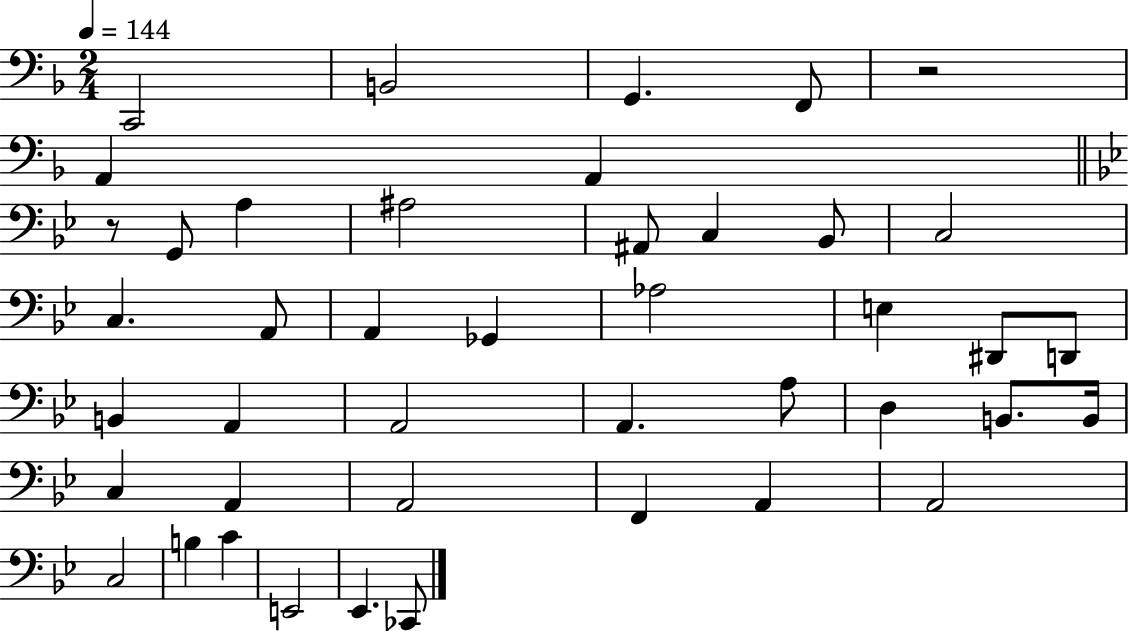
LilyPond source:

{
  \clef bass
  \numericTimeSignature
  \time 2/4
  \key f \major
  \tempo 4 = 144
  c,2 | b,2 | g,4. f,8 | r2 | \break a,4 a,4 | \bar "||" \break \key bes \major r8 g,8 a4 | ais2 | ais,8 c4 bes,8 | c2 | \break c4. a,8 | a,4 ges,4 | aes2 | e4 dis,8 d,8 | \break b,4 a,4 | a,2 | a,4. a8 | d4 b,8. b,16 | \break c4 a,4 | a,2 | f,4 a,4 | a,2 | \break c2 | b4 c'4 | e,2 | ees,4. ces,8 | \break \bar "|."
}